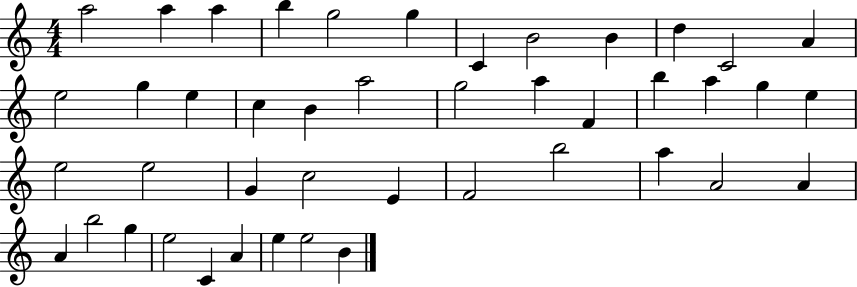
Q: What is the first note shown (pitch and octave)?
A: A5